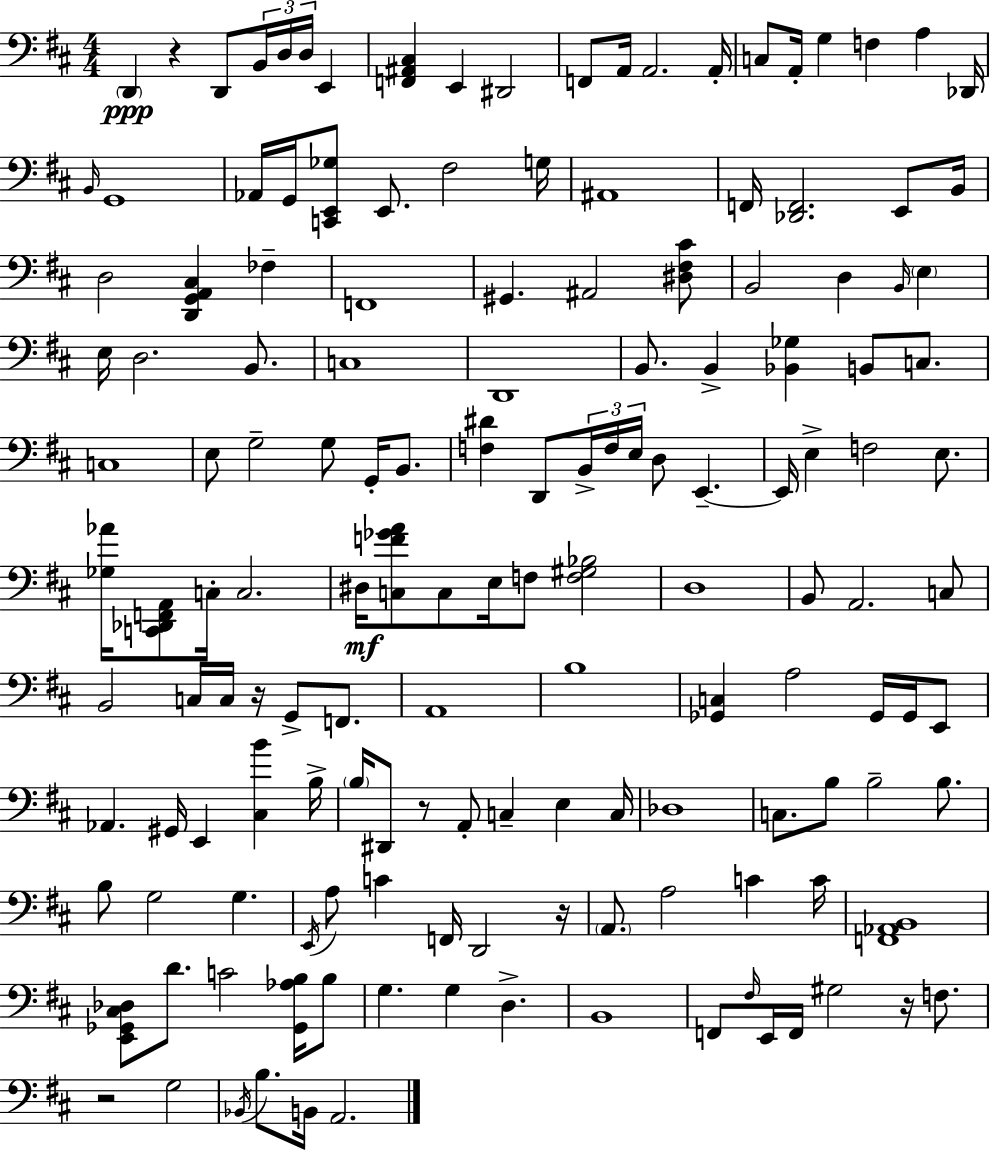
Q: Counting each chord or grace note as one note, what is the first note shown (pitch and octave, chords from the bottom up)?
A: D2